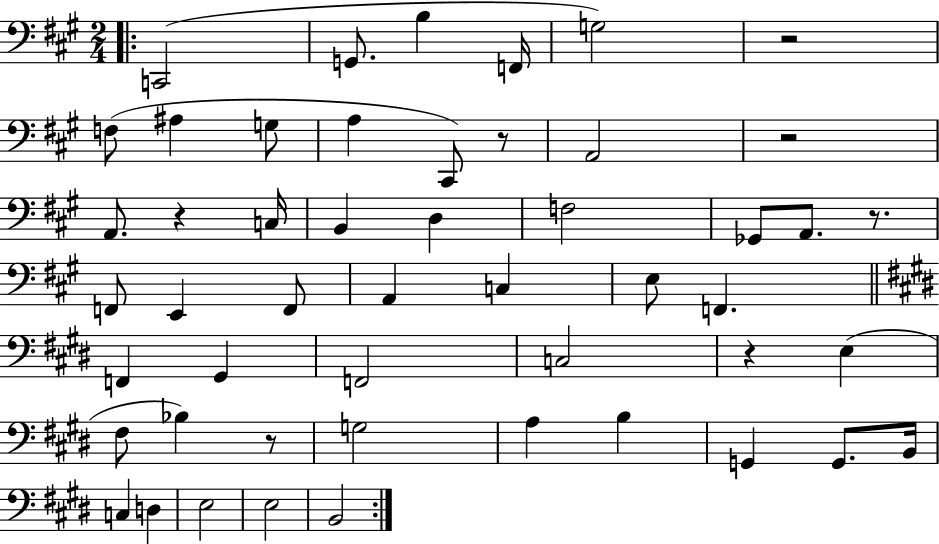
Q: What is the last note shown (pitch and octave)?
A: B2